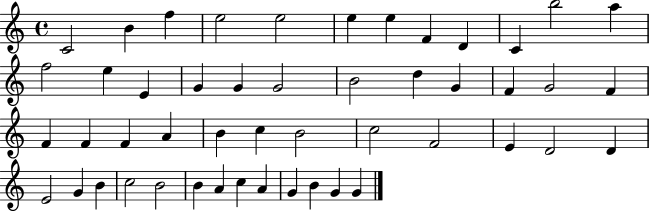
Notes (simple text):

C4/h B4/q F5/q E5/h E5/h E5/q E5/q F4/q D4/q C4/q B5/h A5/q F5/h E5/q E4/q G4/q G4/q G4/h B4/h D5/q G4/q F4/q G4/h F4/q F4/q F4/q F4/q A4/q B4/q C5/q B4/h C5/h F4/h E4/q D4/h D4/q E4/h G4/q B4/q C5/h B4/h B4/q A4/q C5/q A4/q G4/q B4/q G4/q G4/q